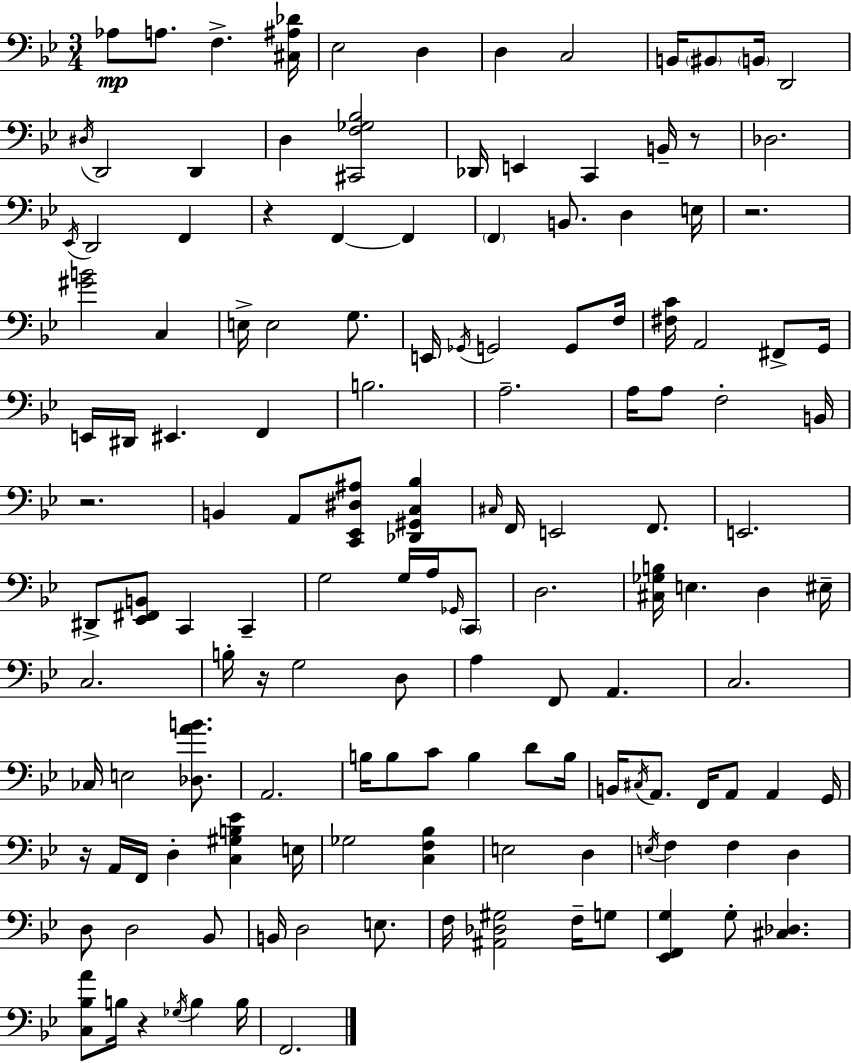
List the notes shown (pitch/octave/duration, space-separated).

Ab3/e A3/e. F3/q. [C#3,A#3,Db4]/s Eb3/h D3/q D3/q C3/h B2/s B#2/e B2/s D2/h {D#3/s} D2/h D2/q D3/q [C#2,F3,Gb3,Bb3]/h Db2/s E2/q C2/q B2/s R/e Db3/h. {Eb2/s} D2/h F2/q R/q F2/q F2/q F2/q B2/e. D3/q E3/s R/h. [G#4,B4]/h C3/q E3/s E3/h G3/e. E2/s {Gb2/s} G2/h G2/e F3/s [F#3,C4]/s A2/h F#2/e G2/s E2/s D#2/s E#2/q. F2/q B3/h. A3/h. A3/s A3/e F3/h B2/s R/h. B2/q A2/e [C2,Eb2,D#3,A#3]/e [Db2,G#2,C3,Bb3]/q {C#3/s} F2/s E2/h F2/e. E2/h. D#2/e [Eb2,F#2,B2]/e C2/q C2/q G3/h G3/s A3/s {Gb2/s} C2/e D3/h. [C#3,Gb3,B3]/s E3/q. D3/q E#3/s C3/h. B3/s R/s G3/h D3/e A3/q F2/e A2/q. C3/h. Cb3/s E3/h [Db3,A4,B4]/e. A2/h. B3/s B3/e C4/e B3/q D4/e B3/s B2/s {C#3/s} A2/e. F2/s A2/e A2/q G2/s R/s A2/s F2/s D3/q [C3,G#3,B3,Eb4]/q E3/s Gb3/h [C3,F3,Bb3]/q E3/h D3/q {E3/s} F3/q F3/q D3/q D3/e D3/h Bb2/e B2/s D3/h E3/e. F3/s [A#2,Db3,G#3]/h F3/s G3/e [Eb2,F2,G3]/q G3/e [C#3,Db3]/q. [C3,Bb3,A4]/e B3/s R/q {Gb3/s} B3/q B3/s F2/h.